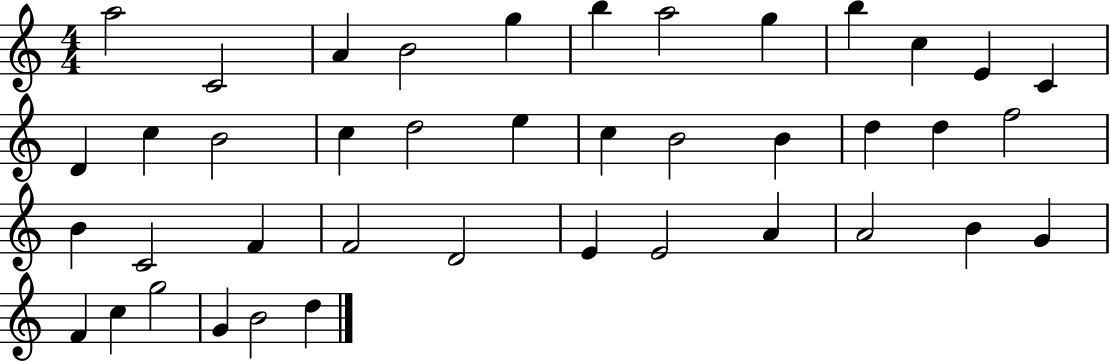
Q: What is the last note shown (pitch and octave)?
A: D5